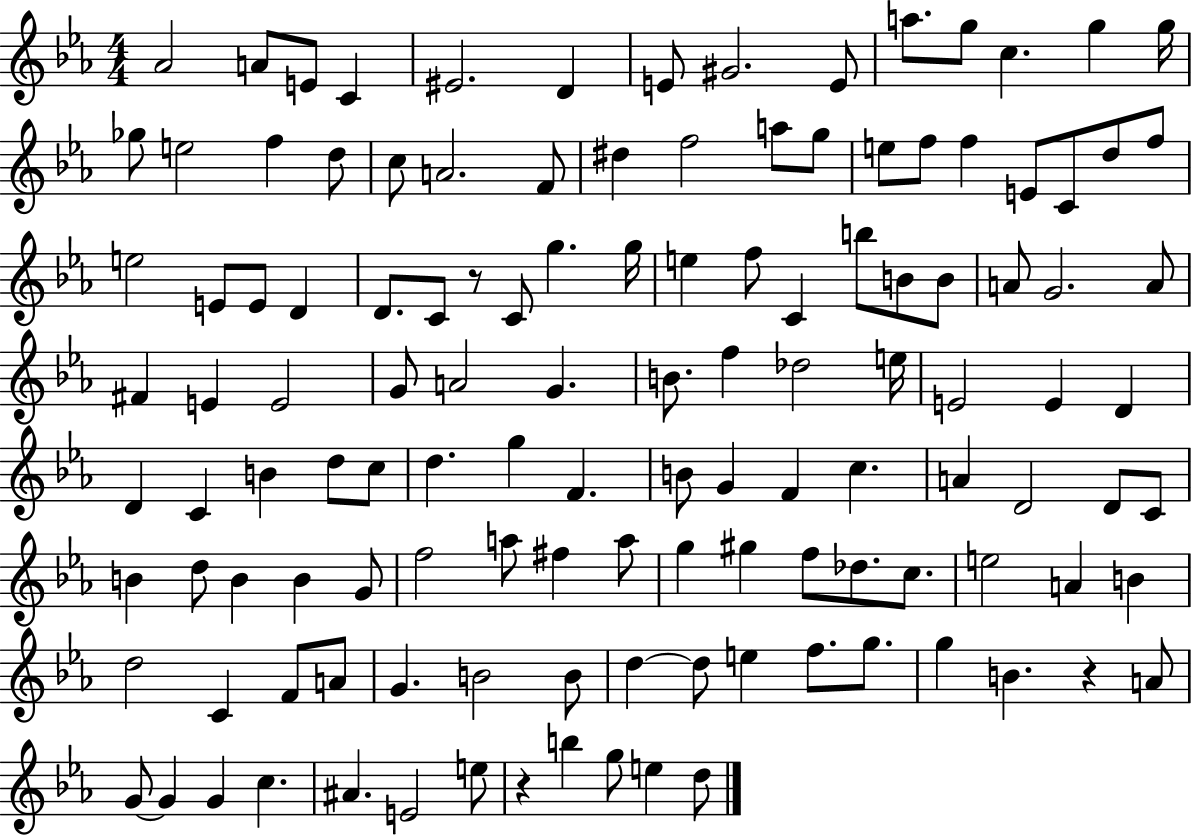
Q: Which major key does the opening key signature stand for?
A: Eb major